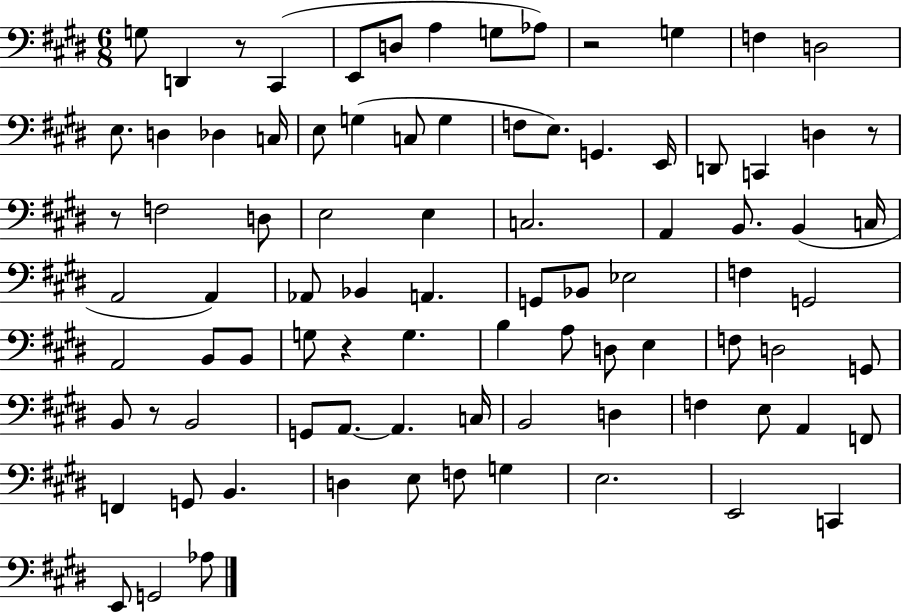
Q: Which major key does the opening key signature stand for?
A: E major